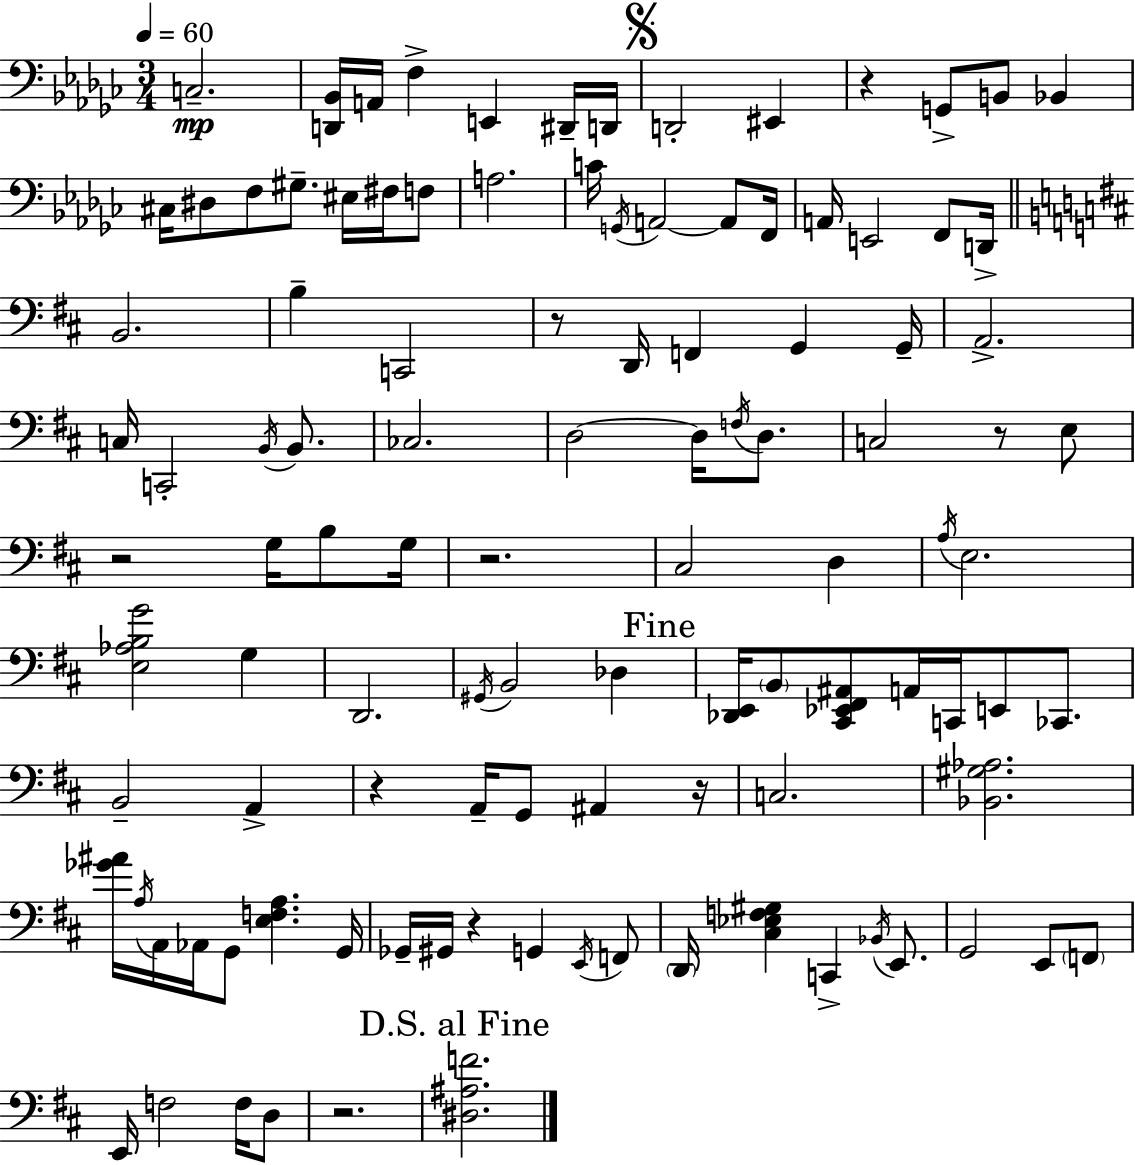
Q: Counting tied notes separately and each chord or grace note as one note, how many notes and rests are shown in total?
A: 109